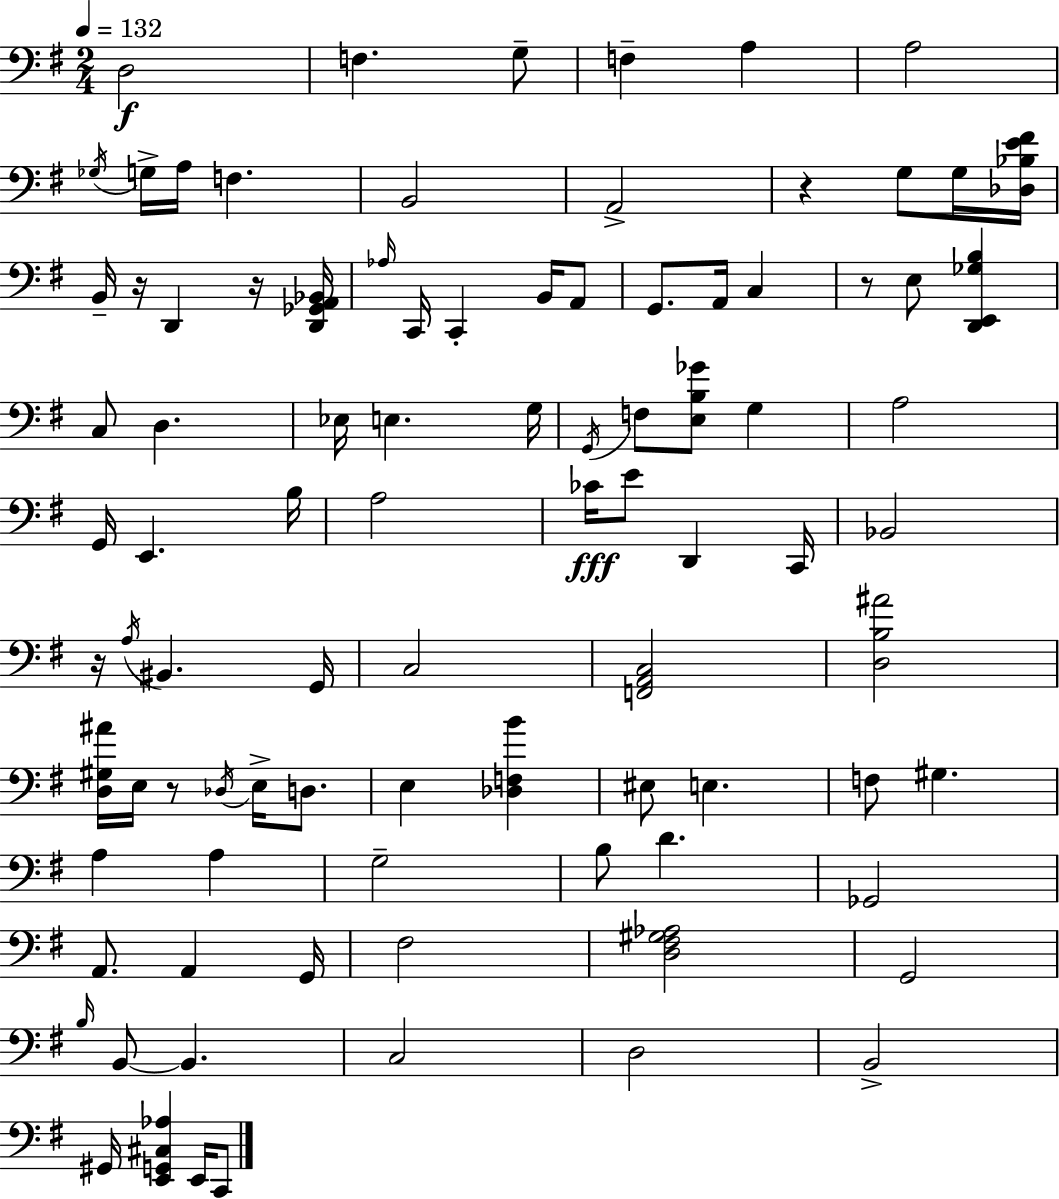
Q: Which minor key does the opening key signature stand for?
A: E minor